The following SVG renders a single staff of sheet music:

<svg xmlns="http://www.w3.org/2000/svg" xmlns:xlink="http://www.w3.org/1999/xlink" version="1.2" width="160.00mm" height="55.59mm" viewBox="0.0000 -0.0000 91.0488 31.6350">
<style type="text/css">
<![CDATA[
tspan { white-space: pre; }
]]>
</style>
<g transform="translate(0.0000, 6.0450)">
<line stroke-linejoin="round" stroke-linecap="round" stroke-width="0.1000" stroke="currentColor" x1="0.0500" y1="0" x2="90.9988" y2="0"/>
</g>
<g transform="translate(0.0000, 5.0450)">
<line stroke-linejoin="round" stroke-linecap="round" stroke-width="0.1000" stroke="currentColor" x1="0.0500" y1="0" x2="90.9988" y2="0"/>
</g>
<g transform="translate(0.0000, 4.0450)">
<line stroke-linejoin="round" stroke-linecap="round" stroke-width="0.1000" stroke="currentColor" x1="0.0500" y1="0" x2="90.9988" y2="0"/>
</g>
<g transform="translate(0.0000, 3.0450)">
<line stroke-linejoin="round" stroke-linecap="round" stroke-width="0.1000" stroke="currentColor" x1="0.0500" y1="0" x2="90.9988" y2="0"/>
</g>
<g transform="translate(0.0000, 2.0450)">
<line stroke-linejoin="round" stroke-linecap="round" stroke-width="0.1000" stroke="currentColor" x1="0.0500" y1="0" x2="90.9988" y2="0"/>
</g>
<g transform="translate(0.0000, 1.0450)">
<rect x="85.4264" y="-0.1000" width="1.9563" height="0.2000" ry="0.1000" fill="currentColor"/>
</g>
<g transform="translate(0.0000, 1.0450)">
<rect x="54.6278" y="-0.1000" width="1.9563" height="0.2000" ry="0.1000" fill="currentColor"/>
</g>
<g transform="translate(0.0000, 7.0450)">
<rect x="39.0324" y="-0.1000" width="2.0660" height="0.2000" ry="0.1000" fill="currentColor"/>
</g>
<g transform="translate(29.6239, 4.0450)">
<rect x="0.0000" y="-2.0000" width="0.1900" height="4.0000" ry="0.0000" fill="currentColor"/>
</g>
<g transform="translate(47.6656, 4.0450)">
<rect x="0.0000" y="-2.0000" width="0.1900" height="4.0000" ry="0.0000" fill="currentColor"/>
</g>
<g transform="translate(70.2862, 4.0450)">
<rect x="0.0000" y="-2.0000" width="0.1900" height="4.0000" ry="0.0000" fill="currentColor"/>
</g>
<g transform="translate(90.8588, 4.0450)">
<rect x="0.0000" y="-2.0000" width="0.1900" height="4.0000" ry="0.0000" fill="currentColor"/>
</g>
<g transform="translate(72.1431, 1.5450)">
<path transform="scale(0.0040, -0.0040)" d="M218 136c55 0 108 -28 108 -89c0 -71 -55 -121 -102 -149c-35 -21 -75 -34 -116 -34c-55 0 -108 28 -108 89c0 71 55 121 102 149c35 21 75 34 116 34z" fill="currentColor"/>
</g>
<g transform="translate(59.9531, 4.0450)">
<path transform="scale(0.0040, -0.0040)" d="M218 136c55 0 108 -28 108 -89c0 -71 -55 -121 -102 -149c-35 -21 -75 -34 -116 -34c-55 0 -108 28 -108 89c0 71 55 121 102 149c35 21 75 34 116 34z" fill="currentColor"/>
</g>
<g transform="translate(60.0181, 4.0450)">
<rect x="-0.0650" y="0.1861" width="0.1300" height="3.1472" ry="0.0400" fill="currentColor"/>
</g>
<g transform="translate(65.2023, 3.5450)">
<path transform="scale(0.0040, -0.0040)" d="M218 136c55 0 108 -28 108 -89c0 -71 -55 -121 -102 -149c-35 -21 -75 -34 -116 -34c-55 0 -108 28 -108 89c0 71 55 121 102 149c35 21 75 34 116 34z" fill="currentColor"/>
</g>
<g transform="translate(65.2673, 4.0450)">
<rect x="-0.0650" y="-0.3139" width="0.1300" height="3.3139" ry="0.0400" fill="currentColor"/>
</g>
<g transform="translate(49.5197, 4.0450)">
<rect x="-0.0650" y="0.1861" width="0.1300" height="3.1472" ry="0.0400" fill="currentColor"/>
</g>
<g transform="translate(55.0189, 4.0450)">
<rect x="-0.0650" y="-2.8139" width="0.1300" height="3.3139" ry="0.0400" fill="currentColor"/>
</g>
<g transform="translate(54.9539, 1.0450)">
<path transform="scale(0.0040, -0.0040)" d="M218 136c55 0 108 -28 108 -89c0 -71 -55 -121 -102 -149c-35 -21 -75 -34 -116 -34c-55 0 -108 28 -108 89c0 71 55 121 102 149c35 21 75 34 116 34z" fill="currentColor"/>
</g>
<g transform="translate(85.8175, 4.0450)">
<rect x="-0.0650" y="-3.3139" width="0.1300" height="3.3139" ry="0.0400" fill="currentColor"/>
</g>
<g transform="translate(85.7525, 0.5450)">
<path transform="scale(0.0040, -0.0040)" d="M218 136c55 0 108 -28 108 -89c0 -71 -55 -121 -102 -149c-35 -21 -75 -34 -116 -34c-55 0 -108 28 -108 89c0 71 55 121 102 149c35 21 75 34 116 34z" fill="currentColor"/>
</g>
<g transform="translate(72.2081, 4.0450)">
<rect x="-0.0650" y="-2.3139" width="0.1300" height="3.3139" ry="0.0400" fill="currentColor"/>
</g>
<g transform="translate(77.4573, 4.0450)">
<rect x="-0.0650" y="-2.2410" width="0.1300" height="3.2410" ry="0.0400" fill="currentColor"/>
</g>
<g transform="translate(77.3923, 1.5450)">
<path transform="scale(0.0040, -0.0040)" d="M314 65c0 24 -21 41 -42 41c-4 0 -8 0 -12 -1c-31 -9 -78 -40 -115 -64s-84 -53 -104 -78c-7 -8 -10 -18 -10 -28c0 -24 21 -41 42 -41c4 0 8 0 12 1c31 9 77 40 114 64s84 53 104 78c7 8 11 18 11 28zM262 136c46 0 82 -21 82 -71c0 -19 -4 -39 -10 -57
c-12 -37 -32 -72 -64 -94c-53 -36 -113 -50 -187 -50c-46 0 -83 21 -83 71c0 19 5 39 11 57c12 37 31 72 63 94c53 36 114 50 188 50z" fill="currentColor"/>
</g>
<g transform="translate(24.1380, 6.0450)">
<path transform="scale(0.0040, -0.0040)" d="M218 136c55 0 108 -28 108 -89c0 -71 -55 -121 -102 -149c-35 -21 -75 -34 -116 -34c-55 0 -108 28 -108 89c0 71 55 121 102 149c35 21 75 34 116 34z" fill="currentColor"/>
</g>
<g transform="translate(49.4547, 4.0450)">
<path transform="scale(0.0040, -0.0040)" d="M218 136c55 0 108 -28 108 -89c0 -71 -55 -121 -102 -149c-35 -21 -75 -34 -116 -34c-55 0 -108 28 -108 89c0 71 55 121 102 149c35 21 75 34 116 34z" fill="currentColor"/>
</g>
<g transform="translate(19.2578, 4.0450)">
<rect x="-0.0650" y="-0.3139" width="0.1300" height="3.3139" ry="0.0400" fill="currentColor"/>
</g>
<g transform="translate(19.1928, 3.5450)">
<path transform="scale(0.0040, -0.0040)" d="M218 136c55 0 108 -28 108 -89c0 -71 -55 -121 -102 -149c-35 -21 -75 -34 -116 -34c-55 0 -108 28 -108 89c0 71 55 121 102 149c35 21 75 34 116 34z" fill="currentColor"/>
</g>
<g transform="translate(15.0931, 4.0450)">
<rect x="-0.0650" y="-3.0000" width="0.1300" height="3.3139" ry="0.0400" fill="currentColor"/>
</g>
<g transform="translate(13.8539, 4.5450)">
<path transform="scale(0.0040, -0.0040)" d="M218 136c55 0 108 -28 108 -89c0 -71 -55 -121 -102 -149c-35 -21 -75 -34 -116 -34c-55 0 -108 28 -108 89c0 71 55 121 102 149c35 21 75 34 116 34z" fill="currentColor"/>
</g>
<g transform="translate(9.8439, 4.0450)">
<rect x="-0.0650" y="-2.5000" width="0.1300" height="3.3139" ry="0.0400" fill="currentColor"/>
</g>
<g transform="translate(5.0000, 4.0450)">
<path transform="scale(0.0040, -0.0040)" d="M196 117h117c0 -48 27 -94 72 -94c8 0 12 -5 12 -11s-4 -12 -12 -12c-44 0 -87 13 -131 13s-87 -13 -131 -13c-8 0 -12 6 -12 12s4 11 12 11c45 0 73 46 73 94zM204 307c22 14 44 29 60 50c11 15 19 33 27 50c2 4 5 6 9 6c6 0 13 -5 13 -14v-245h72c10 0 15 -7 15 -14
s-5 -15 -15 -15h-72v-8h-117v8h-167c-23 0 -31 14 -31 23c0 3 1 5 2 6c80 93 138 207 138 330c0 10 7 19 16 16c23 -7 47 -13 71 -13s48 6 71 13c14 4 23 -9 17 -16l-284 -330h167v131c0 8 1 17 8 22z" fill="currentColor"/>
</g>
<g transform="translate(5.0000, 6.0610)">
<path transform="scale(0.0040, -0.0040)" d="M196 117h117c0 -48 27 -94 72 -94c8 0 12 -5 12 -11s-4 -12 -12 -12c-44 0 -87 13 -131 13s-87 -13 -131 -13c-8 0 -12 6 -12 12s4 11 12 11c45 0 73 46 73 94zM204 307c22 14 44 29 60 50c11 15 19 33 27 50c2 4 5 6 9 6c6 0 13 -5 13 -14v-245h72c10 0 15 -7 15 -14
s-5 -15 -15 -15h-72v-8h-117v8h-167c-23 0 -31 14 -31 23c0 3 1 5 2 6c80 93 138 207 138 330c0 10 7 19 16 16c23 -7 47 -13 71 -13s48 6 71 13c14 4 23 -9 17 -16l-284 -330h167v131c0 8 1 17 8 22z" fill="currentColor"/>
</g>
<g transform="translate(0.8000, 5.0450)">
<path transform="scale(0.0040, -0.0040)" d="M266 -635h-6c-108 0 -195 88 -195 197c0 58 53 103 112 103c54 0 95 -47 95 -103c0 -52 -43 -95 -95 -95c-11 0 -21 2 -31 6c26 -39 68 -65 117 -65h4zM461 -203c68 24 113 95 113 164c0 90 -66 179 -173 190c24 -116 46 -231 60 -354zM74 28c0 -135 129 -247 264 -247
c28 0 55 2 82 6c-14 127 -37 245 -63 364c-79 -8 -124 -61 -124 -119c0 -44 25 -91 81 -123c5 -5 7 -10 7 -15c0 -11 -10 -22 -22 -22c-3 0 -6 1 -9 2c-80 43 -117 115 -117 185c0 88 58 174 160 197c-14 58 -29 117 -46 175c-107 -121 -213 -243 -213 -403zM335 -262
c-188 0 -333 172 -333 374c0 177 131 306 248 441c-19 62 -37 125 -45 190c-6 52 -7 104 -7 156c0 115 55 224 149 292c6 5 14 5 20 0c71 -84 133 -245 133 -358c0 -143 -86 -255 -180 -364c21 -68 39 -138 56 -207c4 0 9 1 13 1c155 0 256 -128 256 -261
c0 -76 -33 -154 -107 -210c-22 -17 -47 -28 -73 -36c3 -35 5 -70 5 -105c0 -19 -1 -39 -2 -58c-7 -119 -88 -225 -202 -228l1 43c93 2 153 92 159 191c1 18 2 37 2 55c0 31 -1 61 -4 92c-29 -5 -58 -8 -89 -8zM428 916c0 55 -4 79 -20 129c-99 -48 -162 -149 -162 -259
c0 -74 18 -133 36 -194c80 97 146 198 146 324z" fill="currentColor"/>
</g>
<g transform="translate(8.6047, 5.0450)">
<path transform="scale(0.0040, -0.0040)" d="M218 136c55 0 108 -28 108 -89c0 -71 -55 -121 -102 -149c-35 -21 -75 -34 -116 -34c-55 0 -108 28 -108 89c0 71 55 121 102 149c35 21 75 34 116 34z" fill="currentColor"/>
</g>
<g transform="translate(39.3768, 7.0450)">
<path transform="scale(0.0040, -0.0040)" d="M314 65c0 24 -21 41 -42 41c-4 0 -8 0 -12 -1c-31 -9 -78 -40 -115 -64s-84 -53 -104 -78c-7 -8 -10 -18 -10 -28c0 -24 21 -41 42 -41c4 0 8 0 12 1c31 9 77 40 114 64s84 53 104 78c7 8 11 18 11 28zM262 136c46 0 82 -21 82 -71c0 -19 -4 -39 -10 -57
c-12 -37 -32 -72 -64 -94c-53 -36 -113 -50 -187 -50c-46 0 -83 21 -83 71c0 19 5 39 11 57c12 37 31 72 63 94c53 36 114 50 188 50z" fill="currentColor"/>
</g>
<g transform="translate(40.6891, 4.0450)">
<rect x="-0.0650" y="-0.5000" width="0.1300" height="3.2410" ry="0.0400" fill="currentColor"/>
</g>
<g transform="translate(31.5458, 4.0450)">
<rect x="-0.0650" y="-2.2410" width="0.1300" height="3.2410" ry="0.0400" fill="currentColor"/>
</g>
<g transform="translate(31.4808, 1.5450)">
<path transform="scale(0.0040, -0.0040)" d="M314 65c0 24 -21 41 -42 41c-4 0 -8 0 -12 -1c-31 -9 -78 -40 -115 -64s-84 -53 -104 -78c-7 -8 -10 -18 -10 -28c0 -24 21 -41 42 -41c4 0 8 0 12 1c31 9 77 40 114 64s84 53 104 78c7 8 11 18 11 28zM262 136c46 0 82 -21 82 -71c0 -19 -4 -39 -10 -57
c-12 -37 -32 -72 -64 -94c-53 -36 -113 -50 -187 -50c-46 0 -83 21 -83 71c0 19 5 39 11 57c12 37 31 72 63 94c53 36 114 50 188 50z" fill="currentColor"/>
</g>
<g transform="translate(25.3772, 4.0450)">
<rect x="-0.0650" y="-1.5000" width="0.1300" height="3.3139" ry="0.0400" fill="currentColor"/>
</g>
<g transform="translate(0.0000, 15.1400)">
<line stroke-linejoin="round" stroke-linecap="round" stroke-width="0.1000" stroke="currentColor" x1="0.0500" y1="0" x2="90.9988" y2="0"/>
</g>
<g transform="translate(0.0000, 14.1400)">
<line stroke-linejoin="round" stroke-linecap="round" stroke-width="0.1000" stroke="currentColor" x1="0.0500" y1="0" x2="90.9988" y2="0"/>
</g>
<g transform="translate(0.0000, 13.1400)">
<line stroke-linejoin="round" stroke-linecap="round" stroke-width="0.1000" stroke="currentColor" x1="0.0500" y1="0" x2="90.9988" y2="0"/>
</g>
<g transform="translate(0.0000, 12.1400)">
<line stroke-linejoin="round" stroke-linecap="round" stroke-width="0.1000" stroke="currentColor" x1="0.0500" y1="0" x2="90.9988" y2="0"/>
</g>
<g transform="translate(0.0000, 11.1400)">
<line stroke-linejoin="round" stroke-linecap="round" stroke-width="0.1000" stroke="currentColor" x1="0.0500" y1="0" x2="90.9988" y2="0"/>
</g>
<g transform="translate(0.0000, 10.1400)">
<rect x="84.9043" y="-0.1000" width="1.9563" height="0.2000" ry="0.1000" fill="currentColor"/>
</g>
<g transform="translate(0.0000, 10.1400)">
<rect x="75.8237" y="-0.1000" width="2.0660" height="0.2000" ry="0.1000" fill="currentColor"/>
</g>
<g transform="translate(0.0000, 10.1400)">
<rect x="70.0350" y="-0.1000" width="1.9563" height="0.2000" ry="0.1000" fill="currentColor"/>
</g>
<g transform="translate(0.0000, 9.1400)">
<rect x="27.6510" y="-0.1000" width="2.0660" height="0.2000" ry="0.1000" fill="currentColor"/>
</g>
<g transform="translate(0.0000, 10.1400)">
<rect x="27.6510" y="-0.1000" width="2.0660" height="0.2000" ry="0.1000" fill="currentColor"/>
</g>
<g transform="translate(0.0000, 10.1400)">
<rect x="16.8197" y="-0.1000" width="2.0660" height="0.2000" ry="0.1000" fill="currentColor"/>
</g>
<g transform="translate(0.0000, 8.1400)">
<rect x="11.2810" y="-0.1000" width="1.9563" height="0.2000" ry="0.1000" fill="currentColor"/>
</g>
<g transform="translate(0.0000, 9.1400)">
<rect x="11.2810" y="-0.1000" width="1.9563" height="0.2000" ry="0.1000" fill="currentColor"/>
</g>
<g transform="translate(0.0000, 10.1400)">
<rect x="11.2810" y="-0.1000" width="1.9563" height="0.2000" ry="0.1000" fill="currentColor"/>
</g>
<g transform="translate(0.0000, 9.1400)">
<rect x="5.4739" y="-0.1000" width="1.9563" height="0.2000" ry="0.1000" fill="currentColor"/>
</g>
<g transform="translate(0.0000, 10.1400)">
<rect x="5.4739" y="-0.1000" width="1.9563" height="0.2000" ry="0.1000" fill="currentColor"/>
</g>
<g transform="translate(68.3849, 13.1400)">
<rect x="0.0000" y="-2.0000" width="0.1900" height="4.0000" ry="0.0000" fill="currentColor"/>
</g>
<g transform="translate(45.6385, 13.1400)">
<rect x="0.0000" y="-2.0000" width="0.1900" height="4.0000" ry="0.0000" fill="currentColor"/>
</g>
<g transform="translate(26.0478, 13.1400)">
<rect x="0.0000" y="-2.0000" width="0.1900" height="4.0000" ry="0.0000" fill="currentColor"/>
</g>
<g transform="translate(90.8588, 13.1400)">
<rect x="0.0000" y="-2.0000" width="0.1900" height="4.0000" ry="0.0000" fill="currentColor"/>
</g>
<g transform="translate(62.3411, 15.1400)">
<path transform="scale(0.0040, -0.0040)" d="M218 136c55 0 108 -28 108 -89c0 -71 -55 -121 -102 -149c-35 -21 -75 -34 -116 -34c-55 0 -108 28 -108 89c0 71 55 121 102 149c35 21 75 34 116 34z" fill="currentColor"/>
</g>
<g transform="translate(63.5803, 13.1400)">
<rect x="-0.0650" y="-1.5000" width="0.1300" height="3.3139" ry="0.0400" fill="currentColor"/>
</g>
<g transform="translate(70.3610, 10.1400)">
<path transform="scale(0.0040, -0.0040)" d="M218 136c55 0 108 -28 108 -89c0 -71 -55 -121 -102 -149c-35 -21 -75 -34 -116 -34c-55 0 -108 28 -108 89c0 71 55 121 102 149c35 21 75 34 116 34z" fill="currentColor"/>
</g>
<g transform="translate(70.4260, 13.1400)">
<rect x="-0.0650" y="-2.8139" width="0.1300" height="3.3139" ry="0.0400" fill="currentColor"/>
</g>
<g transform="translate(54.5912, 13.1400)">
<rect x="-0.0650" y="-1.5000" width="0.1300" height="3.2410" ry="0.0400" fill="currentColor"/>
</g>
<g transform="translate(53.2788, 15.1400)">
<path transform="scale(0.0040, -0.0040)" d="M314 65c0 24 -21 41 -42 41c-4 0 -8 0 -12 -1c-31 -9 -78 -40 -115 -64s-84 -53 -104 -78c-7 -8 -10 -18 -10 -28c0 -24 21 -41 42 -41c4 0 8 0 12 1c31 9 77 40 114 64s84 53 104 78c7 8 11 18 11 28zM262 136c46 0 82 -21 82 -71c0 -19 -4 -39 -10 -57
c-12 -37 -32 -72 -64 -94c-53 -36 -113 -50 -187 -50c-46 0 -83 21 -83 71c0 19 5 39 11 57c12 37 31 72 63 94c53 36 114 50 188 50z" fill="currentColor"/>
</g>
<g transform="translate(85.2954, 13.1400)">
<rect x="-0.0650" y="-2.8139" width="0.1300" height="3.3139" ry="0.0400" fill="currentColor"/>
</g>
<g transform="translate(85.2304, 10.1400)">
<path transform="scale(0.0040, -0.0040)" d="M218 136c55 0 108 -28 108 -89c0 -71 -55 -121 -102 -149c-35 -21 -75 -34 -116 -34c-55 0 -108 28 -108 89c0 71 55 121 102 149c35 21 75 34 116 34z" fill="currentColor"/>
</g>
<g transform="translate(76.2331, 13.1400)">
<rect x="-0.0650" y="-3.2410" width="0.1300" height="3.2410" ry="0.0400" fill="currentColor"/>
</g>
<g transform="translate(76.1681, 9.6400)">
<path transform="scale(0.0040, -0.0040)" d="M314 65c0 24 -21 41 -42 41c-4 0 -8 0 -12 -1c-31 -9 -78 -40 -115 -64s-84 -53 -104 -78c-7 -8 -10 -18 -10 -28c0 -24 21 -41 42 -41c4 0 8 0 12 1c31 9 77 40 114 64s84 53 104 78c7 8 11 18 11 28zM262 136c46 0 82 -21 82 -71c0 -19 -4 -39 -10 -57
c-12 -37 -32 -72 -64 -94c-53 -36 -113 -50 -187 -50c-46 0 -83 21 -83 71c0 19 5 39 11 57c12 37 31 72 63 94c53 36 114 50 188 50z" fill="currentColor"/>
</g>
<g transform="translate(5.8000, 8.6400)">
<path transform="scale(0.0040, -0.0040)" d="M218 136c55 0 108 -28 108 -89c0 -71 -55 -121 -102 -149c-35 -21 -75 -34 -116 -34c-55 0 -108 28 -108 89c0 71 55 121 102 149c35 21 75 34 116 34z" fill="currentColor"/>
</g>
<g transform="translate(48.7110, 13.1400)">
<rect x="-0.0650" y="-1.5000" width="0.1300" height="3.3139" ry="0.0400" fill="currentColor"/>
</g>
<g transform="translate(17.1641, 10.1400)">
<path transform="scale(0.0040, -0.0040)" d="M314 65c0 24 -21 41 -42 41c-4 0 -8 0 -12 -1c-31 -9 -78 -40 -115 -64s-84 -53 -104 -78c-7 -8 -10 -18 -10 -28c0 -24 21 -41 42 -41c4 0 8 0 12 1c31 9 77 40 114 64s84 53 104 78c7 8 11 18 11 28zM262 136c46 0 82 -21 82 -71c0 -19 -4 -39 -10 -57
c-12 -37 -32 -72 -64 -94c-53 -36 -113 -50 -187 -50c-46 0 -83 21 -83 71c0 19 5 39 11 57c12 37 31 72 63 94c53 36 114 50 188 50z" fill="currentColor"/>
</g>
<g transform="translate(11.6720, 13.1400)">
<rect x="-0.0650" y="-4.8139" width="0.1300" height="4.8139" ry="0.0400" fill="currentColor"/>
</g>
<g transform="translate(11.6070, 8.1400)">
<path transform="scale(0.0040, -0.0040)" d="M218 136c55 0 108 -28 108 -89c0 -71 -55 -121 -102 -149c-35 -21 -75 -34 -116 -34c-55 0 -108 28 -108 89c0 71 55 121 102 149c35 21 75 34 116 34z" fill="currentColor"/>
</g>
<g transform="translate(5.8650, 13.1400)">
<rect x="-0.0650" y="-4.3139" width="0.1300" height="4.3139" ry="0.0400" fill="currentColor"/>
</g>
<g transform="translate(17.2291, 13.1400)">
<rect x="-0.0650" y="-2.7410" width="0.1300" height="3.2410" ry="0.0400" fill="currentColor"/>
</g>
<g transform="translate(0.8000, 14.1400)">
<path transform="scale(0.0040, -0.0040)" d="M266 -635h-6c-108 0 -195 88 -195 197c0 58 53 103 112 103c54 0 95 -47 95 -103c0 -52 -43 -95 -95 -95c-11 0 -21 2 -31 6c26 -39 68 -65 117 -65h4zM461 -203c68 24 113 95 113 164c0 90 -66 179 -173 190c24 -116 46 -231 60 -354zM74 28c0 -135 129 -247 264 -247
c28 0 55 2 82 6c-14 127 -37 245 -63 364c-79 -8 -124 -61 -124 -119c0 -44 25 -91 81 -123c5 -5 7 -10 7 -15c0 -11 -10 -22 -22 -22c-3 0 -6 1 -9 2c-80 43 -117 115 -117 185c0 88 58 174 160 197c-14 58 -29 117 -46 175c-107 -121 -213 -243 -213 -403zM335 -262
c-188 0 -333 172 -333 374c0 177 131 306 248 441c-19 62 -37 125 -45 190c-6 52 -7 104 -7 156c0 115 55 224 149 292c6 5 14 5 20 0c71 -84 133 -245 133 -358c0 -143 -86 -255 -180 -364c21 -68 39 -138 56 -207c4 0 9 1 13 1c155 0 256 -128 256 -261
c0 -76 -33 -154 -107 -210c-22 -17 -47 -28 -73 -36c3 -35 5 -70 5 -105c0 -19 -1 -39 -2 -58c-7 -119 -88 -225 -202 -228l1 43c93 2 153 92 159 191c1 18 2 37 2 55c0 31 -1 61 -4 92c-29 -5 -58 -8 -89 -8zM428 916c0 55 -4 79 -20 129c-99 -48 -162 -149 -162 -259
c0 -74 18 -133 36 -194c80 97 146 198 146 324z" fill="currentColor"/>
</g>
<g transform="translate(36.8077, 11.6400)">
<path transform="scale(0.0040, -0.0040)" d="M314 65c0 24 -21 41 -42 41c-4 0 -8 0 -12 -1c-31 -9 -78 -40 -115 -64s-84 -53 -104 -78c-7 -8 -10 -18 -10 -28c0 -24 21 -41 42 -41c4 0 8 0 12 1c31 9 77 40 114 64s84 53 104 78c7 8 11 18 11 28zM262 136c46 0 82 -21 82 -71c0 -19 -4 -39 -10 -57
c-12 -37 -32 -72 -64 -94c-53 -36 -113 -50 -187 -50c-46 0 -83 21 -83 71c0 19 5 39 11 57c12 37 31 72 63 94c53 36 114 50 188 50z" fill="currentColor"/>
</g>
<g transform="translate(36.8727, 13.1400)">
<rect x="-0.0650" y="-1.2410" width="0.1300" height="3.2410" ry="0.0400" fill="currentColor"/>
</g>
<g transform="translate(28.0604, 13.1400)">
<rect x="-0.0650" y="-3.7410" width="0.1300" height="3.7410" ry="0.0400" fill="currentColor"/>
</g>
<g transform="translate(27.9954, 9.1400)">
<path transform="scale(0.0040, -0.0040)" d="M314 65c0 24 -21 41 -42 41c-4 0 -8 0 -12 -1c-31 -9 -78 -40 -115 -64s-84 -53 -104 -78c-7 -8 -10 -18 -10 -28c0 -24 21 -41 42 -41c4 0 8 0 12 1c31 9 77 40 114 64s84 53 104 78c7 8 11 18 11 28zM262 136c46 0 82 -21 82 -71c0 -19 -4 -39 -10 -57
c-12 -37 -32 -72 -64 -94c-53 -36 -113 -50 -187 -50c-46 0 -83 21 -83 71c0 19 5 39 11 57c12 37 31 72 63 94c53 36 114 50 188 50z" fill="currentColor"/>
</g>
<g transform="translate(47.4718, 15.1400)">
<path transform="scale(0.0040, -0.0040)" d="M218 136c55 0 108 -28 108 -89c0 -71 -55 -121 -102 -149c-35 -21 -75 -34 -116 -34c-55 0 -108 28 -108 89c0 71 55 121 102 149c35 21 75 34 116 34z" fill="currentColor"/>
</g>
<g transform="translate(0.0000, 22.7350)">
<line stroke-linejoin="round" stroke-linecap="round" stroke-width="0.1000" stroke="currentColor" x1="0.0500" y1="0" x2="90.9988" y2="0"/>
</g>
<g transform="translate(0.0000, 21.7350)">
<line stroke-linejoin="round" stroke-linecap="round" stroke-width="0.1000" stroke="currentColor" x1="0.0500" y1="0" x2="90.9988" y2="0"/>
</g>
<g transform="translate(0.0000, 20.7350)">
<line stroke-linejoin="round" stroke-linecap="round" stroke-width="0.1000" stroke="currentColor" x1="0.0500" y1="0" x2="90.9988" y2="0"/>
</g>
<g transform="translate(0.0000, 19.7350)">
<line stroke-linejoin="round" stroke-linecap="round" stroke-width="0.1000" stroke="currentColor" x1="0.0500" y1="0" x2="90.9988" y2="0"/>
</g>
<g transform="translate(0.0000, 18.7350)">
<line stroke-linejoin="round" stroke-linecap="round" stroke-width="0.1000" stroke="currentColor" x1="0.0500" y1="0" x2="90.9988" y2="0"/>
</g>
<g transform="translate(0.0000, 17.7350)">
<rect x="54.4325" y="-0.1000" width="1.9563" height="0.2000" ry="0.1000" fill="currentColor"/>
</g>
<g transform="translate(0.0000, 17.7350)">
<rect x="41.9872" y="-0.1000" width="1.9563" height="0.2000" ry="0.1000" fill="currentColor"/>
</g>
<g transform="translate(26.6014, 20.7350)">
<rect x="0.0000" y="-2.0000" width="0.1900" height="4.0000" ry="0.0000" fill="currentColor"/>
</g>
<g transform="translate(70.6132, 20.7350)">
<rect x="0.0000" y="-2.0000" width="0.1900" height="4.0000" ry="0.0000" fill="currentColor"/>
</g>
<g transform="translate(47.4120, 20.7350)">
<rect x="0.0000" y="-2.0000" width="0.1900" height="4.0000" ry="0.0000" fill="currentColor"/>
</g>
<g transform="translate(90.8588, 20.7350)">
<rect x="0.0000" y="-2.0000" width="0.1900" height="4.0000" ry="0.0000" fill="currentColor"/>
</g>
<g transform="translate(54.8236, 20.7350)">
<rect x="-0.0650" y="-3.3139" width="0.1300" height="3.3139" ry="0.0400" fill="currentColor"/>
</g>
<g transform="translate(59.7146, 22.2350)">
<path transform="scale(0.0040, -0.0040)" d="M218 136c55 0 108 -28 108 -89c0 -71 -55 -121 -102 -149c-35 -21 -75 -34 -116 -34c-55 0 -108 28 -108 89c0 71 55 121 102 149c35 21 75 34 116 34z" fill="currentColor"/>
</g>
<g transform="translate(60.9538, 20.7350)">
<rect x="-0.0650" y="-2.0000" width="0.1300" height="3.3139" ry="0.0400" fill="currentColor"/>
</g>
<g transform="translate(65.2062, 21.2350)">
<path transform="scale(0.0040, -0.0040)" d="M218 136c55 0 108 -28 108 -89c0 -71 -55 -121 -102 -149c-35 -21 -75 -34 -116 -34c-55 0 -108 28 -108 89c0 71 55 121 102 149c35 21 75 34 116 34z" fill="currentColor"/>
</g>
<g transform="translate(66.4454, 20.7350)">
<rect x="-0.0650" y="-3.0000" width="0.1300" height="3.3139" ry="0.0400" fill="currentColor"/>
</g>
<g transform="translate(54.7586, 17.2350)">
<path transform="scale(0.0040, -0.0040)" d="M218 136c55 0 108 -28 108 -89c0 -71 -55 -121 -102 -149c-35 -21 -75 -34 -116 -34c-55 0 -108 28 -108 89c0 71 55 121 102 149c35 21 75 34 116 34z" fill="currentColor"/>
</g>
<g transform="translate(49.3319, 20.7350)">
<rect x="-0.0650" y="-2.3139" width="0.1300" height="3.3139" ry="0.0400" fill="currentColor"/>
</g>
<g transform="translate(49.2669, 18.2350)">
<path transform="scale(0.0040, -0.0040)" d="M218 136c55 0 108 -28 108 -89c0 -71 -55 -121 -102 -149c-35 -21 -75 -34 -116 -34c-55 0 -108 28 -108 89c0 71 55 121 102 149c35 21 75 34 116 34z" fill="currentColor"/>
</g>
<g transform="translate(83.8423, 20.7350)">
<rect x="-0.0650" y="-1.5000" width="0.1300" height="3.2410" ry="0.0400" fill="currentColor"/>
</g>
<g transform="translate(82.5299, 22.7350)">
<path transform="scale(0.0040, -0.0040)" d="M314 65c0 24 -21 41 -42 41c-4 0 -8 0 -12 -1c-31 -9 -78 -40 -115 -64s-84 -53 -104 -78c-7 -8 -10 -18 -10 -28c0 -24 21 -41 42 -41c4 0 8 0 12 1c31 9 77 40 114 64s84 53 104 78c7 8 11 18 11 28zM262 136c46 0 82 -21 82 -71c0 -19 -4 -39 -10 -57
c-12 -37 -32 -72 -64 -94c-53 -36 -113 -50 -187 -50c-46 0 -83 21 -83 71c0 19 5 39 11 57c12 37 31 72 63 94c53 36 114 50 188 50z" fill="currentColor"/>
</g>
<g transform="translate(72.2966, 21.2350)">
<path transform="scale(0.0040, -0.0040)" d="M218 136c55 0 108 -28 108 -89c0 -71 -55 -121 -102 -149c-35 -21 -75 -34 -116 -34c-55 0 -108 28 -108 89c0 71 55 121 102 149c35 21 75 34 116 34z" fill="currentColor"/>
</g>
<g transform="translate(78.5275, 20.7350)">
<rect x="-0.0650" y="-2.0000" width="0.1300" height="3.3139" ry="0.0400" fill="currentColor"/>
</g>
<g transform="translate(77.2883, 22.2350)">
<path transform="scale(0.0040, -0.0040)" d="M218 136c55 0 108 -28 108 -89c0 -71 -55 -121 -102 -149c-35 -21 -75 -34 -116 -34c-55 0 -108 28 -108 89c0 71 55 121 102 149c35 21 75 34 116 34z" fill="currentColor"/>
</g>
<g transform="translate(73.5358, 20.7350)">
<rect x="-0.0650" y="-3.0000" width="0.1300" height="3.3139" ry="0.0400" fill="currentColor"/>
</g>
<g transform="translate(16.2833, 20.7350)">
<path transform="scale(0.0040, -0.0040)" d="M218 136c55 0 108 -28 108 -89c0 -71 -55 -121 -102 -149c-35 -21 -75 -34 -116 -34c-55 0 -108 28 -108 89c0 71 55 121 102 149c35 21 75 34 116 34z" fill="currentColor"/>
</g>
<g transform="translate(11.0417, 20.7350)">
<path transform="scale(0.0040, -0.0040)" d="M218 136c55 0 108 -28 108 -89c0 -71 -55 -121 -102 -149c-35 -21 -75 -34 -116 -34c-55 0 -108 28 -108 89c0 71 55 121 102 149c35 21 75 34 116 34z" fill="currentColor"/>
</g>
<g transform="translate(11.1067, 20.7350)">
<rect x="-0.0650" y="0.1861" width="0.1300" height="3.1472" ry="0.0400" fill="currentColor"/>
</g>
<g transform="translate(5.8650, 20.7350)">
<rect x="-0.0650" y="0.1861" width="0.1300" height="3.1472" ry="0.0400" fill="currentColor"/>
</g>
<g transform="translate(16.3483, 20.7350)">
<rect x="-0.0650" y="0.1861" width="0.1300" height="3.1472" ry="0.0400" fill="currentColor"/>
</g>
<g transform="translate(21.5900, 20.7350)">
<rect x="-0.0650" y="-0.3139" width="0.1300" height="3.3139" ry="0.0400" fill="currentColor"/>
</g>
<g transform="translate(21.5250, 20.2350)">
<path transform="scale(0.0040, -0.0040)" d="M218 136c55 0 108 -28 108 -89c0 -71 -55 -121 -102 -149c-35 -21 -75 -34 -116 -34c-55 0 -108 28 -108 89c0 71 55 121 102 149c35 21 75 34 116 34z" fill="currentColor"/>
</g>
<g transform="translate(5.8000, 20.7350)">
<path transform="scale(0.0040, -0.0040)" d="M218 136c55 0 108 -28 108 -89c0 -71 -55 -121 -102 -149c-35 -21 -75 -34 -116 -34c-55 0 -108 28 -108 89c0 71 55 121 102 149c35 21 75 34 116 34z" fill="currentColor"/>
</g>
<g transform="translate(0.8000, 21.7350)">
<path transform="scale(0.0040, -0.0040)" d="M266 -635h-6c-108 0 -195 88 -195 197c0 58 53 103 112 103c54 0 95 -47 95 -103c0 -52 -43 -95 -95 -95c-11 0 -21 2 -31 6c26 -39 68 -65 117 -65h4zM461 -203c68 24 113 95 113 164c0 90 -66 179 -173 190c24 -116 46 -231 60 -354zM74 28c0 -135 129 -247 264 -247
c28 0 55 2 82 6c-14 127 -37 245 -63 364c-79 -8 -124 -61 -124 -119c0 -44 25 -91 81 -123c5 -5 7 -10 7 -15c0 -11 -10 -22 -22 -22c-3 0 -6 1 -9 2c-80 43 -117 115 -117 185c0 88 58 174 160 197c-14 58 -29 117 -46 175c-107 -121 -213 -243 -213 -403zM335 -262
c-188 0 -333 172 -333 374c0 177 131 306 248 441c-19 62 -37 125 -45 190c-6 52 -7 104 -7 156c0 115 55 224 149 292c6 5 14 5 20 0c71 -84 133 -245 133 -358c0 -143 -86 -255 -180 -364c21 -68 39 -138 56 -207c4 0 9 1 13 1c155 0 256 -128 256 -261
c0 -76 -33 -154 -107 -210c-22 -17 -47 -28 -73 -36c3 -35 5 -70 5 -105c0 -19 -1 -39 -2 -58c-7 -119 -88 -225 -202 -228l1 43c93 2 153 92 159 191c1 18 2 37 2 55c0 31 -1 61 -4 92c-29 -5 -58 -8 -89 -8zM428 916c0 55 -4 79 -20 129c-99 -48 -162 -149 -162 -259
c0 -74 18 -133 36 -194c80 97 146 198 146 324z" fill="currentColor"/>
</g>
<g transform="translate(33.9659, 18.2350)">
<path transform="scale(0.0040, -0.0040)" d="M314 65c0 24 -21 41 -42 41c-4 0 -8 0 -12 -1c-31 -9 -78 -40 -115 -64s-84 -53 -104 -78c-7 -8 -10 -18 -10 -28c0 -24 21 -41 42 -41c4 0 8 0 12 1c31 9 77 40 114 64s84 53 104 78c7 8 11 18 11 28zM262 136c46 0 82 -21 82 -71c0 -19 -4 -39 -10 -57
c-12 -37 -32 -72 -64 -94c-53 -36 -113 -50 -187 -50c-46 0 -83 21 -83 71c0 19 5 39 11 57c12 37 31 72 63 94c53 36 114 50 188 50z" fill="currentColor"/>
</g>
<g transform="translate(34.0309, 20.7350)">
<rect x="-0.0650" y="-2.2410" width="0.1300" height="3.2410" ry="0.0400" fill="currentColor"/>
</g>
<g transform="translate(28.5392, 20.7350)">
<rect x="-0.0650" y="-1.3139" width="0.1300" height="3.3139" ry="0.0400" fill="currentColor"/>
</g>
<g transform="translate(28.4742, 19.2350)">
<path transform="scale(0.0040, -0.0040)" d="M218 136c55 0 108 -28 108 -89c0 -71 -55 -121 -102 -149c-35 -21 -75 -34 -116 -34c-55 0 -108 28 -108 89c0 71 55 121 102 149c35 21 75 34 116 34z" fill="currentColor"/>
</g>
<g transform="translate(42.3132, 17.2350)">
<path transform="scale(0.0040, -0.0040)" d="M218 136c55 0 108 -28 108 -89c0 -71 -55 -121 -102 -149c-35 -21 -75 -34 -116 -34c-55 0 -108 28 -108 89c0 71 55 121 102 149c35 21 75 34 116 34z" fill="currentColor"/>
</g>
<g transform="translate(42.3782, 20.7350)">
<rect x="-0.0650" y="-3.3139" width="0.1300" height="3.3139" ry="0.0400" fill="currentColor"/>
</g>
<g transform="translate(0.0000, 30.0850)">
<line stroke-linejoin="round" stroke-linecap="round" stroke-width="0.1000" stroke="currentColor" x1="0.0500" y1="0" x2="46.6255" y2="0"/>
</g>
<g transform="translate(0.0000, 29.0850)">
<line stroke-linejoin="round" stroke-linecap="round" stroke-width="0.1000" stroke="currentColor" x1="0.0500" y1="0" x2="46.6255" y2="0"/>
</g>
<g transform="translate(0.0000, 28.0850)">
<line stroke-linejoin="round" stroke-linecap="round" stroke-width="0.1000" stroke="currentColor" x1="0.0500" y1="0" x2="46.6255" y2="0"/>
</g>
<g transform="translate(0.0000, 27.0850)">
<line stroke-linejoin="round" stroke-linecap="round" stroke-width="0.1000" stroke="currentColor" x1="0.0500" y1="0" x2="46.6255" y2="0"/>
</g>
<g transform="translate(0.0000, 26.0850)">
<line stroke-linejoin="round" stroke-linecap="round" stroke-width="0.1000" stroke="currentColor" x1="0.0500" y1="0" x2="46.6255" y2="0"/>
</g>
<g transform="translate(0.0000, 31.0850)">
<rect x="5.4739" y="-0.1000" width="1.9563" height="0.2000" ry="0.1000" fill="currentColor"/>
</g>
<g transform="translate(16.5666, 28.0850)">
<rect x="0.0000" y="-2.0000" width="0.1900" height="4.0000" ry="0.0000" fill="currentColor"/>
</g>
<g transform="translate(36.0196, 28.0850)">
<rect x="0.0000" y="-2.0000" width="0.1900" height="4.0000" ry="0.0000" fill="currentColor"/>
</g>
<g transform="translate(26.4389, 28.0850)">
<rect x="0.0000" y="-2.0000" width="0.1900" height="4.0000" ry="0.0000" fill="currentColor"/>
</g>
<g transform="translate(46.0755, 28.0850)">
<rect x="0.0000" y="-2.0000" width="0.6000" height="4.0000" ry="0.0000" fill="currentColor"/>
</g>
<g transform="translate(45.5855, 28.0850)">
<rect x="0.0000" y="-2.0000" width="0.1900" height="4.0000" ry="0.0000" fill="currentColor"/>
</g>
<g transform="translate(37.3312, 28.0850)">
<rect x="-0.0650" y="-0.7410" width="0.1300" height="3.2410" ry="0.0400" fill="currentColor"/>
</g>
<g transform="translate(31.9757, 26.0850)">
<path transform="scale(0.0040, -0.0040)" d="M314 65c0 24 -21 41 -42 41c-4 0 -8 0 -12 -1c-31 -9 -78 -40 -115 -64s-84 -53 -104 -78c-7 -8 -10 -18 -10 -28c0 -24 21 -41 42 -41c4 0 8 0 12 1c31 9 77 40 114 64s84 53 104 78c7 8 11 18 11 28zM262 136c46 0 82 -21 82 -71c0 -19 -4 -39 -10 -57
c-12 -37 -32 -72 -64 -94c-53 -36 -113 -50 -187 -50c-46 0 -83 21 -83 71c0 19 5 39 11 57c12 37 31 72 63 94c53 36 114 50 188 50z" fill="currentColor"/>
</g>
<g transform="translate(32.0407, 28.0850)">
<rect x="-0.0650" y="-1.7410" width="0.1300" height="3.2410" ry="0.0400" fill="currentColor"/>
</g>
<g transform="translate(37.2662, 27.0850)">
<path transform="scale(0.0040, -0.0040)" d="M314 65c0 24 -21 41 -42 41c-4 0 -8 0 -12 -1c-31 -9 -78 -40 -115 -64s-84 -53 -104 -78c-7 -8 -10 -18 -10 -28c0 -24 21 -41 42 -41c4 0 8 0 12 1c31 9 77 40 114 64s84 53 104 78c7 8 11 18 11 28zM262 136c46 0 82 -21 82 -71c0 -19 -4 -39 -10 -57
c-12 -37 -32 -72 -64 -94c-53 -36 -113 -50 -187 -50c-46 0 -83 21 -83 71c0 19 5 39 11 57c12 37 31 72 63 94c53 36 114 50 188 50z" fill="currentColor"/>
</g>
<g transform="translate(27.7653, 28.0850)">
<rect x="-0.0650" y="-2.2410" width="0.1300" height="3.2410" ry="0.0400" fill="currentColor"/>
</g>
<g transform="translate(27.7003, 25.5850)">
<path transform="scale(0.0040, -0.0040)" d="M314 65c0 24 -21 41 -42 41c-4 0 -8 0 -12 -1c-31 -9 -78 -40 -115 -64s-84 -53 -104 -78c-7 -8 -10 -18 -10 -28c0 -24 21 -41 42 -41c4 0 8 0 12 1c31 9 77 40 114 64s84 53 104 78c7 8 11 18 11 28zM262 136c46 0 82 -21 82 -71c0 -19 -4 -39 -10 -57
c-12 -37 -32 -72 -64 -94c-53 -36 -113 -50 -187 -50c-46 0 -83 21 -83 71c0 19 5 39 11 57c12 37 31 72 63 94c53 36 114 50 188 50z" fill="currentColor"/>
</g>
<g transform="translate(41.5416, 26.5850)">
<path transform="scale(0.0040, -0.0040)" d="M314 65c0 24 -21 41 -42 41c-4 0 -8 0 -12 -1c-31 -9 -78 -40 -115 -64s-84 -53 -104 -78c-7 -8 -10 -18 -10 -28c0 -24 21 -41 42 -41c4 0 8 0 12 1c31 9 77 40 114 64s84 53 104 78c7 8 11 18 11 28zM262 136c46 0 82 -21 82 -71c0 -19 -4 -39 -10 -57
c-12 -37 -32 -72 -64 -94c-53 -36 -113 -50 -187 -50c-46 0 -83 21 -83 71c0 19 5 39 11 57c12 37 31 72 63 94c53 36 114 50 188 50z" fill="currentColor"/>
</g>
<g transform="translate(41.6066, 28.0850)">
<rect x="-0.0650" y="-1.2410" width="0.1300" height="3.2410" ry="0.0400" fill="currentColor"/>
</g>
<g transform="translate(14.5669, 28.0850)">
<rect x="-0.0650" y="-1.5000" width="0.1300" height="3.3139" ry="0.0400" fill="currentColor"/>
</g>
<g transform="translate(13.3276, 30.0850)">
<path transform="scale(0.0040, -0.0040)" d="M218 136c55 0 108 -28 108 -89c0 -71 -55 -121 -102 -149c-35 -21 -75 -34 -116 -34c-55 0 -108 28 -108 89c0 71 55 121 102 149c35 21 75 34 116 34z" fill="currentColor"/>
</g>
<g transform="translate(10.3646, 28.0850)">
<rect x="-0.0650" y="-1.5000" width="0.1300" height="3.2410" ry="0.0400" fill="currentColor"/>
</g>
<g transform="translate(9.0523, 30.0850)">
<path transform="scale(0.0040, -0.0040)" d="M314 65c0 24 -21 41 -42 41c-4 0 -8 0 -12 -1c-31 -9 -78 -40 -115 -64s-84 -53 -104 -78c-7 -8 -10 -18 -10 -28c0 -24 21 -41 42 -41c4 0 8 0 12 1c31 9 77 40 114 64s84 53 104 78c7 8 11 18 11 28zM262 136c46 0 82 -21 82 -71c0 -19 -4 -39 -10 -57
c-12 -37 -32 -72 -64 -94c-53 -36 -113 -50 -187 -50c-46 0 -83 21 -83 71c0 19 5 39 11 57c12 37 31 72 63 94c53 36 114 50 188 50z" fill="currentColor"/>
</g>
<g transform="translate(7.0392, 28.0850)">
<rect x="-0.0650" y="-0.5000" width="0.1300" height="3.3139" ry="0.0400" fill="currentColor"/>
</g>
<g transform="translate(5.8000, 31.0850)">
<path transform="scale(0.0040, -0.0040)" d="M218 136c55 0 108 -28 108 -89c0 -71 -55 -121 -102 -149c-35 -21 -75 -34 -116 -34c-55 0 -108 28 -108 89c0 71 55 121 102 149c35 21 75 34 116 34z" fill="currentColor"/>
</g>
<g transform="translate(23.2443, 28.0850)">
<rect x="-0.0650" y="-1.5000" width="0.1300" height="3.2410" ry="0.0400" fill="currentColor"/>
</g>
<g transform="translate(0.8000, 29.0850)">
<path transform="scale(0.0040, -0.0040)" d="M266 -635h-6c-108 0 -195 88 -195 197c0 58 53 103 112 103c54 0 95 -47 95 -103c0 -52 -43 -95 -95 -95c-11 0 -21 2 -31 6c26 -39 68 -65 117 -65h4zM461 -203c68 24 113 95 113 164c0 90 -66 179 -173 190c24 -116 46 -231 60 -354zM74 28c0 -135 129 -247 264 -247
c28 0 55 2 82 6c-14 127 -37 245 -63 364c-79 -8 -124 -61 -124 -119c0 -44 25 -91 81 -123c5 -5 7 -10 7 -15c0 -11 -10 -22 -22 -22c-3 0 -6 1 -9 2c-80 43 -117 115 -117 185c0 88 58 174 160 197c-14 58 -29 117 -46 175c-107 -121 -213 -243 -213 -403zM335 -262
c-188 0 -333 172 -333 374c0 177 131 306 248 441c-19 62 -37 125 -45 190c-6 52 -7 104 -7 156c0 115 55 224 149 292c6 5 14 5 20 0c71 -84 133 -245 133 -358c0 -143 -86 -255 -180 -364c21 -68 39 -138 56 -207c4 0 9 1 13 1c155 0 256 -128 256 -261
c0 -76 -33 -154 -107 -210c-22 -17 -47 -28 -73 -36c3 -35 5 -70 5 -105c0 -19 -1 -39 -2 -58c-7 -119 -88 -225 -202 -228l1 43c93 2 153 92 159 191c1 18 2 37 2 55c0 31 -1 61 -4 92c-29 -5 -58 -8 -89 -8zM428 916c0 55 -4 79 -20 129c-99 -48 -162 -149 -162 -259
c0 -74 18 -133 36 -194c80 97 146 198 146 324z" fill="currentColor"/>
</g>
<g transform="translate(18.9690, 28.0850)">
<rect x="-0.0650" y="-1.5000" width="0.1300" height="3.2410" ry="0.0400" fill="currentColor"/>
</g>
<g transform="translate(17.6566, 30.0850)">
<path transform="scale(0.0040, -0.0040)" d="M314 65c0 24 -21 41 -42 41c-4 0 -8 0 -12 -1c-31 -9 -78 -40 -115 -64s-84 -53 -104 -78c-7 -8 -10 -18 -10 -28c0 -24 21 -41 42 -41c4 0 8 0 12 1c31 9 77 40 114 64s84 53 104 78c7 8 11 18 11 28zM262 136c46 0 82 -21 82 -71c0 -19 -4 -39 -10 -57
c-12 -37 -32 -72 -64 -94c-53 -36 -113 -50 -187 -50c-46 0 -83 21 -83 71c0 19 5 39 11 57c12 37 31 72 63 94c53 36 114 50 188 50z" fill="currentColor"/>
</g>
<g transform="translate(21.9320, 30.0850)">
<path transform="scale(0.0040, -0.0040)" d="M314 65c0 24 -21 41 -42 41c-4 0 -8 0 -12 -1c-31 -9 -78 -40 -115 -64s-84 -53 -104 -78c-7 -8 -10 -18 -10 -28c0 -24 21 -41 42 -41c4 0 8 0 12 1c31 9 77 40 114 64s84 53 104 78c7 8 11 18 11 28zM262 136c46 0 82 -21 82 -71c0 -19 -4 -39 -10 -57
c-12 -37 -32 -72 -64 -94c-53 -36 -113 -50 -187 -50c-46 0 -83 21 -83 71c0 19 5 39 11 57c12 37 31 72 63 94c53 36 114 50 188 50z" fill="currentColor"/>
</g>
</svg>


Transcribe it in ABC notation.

X:1
T:
M:4/4
L:1/8
K:C
G2 A2 c2 E2 | g4 C4 | B2 a2 B2 c2 | g2 g4 b2 |
d'2 e'2 a4 | c'4 e4 | E2 E4 E2 | a2 b4 a2 |
B2 B2 B2 c2 | e2 g4 b2 | g2 b2 F2 A2 | A2 F2 E4 |
C2 E4 E2 | E4 E4 | g4 f4 | d4 e4 |]